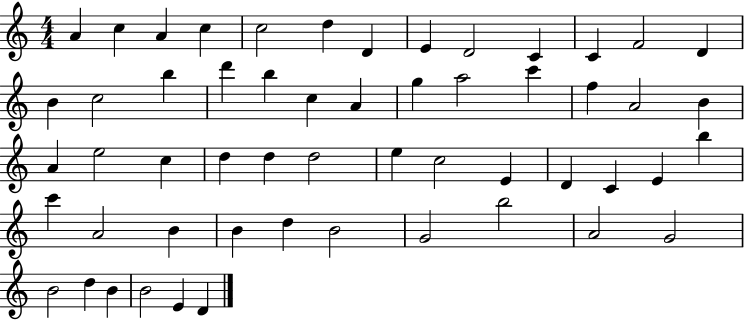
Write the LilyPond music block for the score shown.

{
  \clef treble
  \numericTimeSignature
  \time 4/4
  \key c \major
  a'4 c''4 a'4 c''4 | c''2 d''4 d'4 | e'4 d'2 c'4 | c'4 f'2 d'4 | \break b'4 c''2 b''4 | d'''4 b''4 c''4 a'4 | g''4 a''2 c'''4 | f''4 a'2 b'4 | \break a'4 e''2 c''4 | d''4 d''4 d''2 | e''4 c''2 e'4 | d'4 c'4 e'4 b''4 | \break c'''4 a'2 b'4 | b'4 d''4 b'2 | g'2 b''2 | a'2 g'2 | \break b'2 d''4 b'4 | b'2 e'4 d'4 | \bar "|."
}